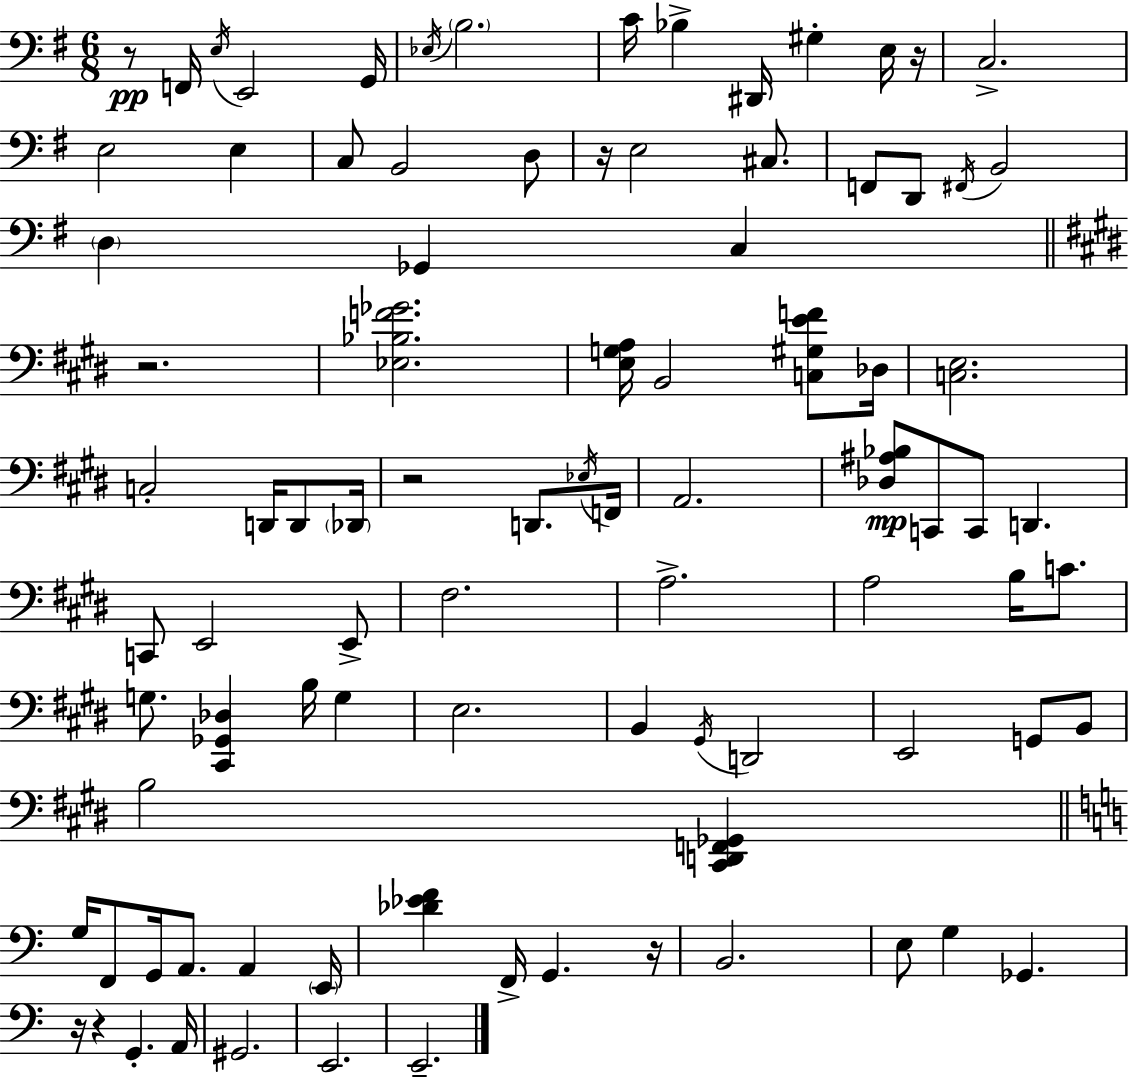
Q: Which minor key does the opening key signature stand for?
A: E minor